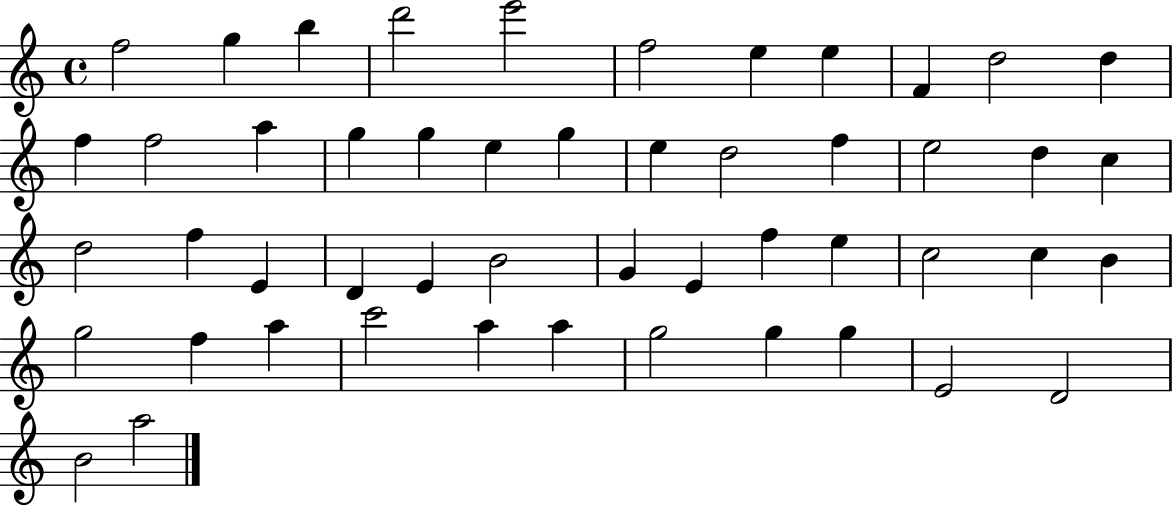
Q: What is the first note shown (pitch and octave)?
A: F5